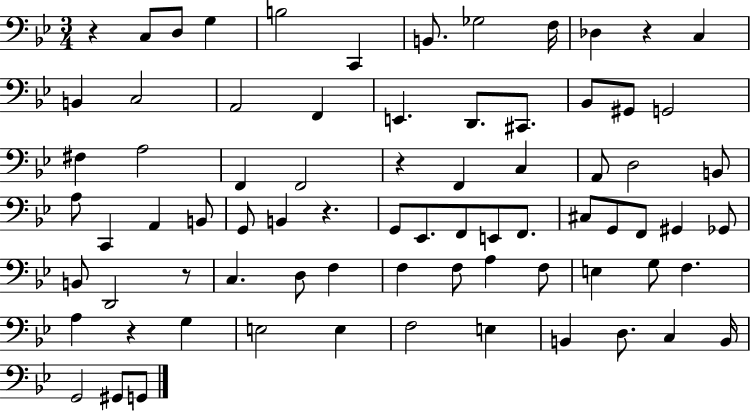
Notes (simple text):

R/q C3/e D3/e G3/q B3/h C2/q B2/e. Gb3/h F3/s Db3/q R/q C3/q B2/q C3/h A2/h F2/q E2/q. D2/e. C#2/e. Bb2/e G#2/e G2/h F#3/q A3/h F2/q F2/h R/q F2/q C3/q A2/e D3/h B2/e A3/e C2/q A2/q B2/e G2/e B2/q R/q. G2/e Eb2/e. F2/e E2/e F2/e. C#3/e G2/e F2/e G#2/q Gb2/e B2/e D2/h R/e C3/q. D3/e F3/q F3/q F3/e A3/q F3/e E3/q G3/e F3/q. A3/q R/q G3/q E3/h E3/q F3/h E3/q B2/q D3/e. C3/q B2/s G2/h G#2/e G2/e